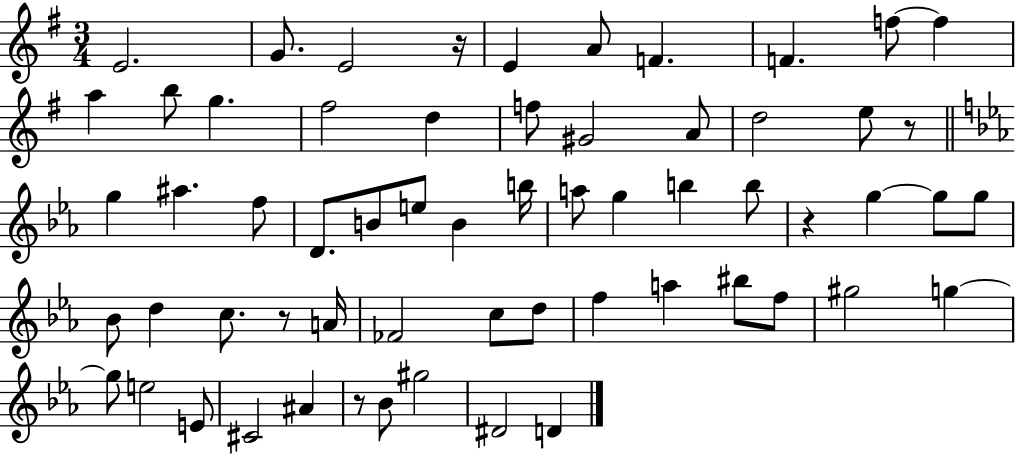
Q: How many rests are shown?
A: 5